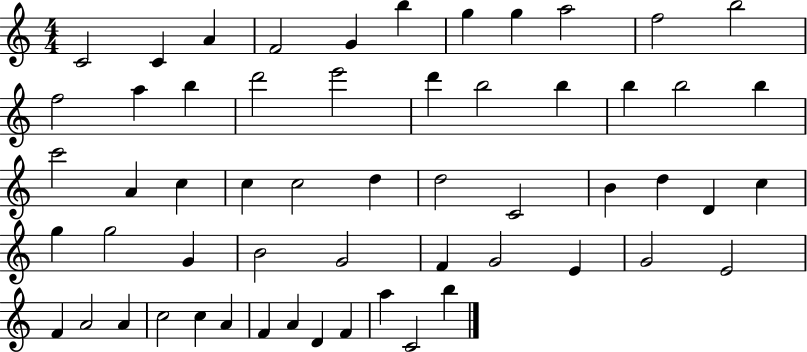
C4/h C4/q A4/q F4/h G4/q B5/q G5/q G5/q A5/h F5/h B5/h F5/h A5/q B5/q D6/h E6/h D6/q B5/h B5/q B5/q B5/h B5/q C6/h A4/q C5/q C5/q C5/h D5/q D5/h C4/h B4/q D5/q D4/q C5/q G5/q G5/h G4/q B4/h G4/h F4/q G4/h E4/q G4/h E4/h F4/q A4/h A4/q C5/h C5/q A4/q F4/q A4/q D4/q F4/q A5/q C4/h B5/q